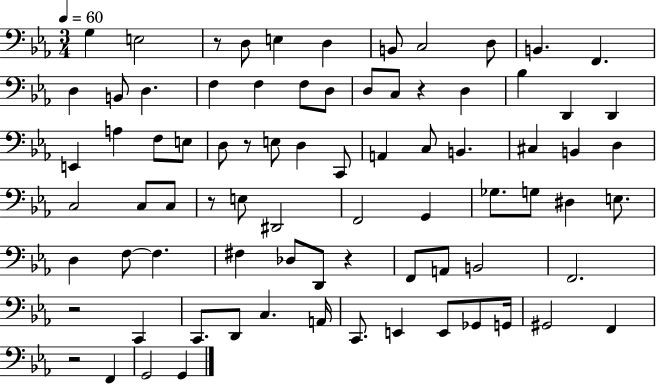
G3/q E3/h R/e D3/e E3/q D3/q B2/e C3/h D3/e B2/q. F2/q. D3/q B2/e D3/q. F3/q F3/q F3/e D3/e D3/e C3/e R/q D3/q Bb3/q D2/q D2/q E2/q A3/q F3/e E3/e D3/e R/e E3/e D3/q C2/e A2/q C3/e B2/q. C#3/q B2/q D3/q C3/h C3/e C3/e R/e E3/e D#2/h F2/h G2/q Gb3/e. G3/e D#3/q E3/e. D3/q F3/e F3/q. F#3/q Db3/e D2/e R/q F2/e A2/e B2/h F2/h. R/h C2/q C2/e. D2/e C3/q. A2/s C2/e. E2/q E2/e Gb2/e G2/s G#2/h F2/q R/h F2/q G2/h G2/q